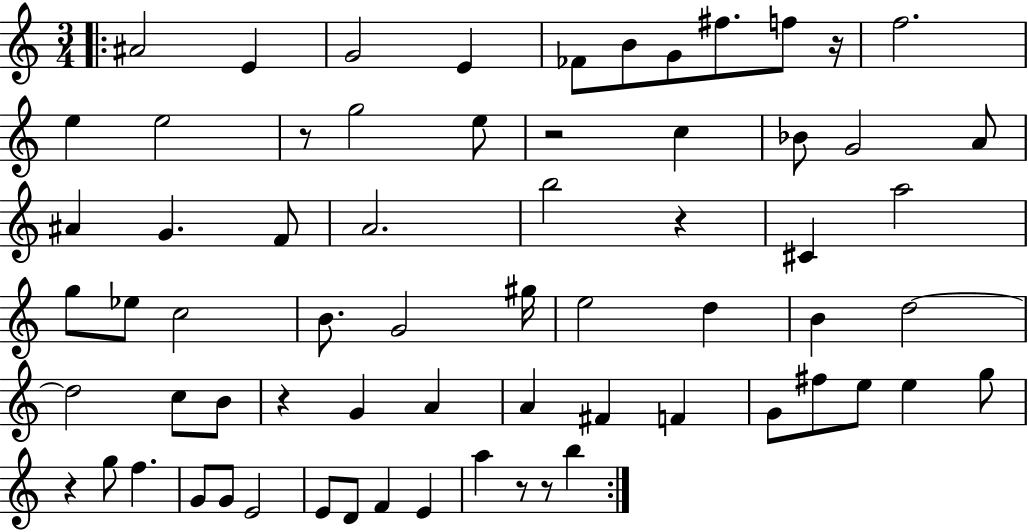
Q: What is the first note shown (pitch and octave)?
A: A#4